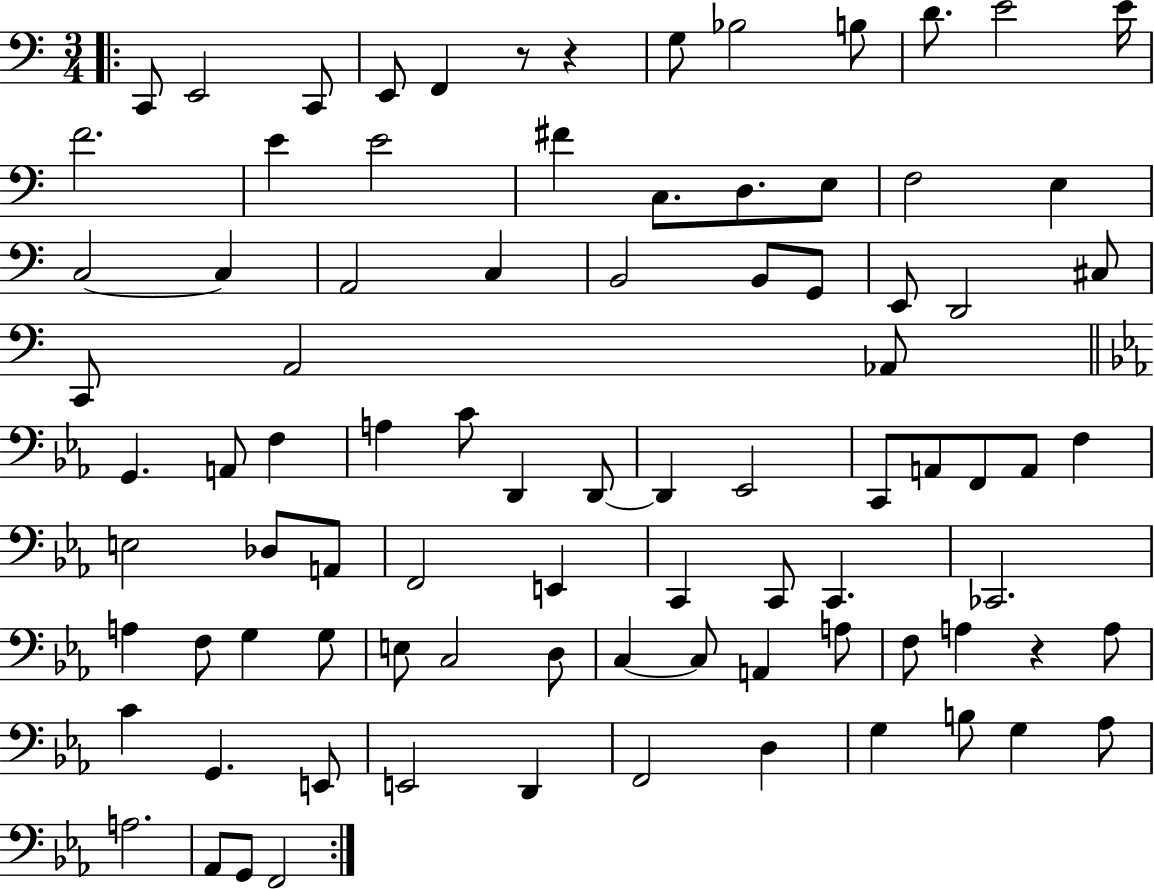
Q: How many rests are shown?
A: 3